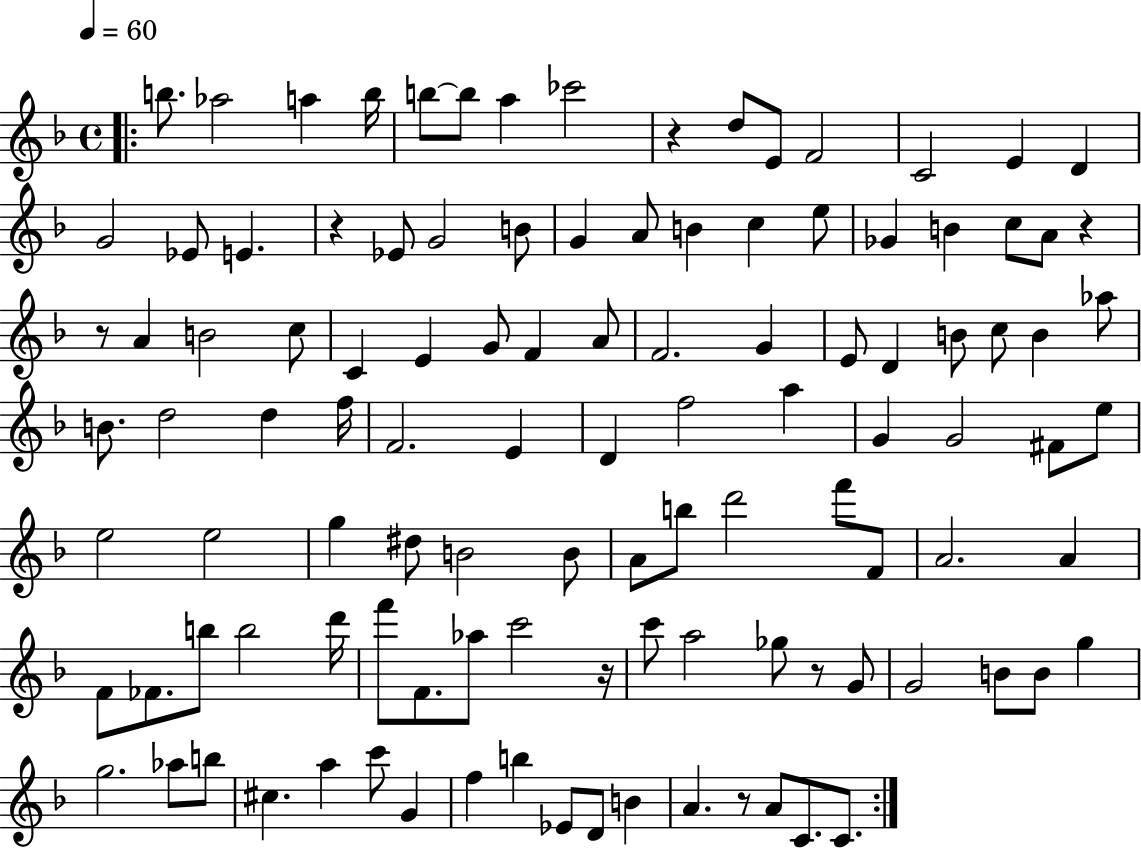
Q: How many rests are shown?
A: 7